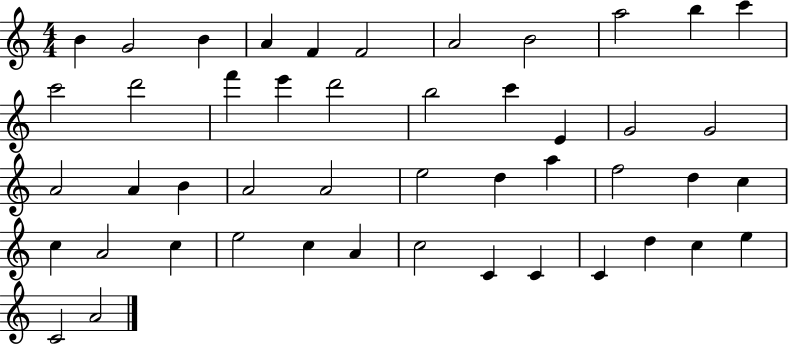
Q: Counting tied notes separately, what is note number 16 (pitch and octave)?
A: D6